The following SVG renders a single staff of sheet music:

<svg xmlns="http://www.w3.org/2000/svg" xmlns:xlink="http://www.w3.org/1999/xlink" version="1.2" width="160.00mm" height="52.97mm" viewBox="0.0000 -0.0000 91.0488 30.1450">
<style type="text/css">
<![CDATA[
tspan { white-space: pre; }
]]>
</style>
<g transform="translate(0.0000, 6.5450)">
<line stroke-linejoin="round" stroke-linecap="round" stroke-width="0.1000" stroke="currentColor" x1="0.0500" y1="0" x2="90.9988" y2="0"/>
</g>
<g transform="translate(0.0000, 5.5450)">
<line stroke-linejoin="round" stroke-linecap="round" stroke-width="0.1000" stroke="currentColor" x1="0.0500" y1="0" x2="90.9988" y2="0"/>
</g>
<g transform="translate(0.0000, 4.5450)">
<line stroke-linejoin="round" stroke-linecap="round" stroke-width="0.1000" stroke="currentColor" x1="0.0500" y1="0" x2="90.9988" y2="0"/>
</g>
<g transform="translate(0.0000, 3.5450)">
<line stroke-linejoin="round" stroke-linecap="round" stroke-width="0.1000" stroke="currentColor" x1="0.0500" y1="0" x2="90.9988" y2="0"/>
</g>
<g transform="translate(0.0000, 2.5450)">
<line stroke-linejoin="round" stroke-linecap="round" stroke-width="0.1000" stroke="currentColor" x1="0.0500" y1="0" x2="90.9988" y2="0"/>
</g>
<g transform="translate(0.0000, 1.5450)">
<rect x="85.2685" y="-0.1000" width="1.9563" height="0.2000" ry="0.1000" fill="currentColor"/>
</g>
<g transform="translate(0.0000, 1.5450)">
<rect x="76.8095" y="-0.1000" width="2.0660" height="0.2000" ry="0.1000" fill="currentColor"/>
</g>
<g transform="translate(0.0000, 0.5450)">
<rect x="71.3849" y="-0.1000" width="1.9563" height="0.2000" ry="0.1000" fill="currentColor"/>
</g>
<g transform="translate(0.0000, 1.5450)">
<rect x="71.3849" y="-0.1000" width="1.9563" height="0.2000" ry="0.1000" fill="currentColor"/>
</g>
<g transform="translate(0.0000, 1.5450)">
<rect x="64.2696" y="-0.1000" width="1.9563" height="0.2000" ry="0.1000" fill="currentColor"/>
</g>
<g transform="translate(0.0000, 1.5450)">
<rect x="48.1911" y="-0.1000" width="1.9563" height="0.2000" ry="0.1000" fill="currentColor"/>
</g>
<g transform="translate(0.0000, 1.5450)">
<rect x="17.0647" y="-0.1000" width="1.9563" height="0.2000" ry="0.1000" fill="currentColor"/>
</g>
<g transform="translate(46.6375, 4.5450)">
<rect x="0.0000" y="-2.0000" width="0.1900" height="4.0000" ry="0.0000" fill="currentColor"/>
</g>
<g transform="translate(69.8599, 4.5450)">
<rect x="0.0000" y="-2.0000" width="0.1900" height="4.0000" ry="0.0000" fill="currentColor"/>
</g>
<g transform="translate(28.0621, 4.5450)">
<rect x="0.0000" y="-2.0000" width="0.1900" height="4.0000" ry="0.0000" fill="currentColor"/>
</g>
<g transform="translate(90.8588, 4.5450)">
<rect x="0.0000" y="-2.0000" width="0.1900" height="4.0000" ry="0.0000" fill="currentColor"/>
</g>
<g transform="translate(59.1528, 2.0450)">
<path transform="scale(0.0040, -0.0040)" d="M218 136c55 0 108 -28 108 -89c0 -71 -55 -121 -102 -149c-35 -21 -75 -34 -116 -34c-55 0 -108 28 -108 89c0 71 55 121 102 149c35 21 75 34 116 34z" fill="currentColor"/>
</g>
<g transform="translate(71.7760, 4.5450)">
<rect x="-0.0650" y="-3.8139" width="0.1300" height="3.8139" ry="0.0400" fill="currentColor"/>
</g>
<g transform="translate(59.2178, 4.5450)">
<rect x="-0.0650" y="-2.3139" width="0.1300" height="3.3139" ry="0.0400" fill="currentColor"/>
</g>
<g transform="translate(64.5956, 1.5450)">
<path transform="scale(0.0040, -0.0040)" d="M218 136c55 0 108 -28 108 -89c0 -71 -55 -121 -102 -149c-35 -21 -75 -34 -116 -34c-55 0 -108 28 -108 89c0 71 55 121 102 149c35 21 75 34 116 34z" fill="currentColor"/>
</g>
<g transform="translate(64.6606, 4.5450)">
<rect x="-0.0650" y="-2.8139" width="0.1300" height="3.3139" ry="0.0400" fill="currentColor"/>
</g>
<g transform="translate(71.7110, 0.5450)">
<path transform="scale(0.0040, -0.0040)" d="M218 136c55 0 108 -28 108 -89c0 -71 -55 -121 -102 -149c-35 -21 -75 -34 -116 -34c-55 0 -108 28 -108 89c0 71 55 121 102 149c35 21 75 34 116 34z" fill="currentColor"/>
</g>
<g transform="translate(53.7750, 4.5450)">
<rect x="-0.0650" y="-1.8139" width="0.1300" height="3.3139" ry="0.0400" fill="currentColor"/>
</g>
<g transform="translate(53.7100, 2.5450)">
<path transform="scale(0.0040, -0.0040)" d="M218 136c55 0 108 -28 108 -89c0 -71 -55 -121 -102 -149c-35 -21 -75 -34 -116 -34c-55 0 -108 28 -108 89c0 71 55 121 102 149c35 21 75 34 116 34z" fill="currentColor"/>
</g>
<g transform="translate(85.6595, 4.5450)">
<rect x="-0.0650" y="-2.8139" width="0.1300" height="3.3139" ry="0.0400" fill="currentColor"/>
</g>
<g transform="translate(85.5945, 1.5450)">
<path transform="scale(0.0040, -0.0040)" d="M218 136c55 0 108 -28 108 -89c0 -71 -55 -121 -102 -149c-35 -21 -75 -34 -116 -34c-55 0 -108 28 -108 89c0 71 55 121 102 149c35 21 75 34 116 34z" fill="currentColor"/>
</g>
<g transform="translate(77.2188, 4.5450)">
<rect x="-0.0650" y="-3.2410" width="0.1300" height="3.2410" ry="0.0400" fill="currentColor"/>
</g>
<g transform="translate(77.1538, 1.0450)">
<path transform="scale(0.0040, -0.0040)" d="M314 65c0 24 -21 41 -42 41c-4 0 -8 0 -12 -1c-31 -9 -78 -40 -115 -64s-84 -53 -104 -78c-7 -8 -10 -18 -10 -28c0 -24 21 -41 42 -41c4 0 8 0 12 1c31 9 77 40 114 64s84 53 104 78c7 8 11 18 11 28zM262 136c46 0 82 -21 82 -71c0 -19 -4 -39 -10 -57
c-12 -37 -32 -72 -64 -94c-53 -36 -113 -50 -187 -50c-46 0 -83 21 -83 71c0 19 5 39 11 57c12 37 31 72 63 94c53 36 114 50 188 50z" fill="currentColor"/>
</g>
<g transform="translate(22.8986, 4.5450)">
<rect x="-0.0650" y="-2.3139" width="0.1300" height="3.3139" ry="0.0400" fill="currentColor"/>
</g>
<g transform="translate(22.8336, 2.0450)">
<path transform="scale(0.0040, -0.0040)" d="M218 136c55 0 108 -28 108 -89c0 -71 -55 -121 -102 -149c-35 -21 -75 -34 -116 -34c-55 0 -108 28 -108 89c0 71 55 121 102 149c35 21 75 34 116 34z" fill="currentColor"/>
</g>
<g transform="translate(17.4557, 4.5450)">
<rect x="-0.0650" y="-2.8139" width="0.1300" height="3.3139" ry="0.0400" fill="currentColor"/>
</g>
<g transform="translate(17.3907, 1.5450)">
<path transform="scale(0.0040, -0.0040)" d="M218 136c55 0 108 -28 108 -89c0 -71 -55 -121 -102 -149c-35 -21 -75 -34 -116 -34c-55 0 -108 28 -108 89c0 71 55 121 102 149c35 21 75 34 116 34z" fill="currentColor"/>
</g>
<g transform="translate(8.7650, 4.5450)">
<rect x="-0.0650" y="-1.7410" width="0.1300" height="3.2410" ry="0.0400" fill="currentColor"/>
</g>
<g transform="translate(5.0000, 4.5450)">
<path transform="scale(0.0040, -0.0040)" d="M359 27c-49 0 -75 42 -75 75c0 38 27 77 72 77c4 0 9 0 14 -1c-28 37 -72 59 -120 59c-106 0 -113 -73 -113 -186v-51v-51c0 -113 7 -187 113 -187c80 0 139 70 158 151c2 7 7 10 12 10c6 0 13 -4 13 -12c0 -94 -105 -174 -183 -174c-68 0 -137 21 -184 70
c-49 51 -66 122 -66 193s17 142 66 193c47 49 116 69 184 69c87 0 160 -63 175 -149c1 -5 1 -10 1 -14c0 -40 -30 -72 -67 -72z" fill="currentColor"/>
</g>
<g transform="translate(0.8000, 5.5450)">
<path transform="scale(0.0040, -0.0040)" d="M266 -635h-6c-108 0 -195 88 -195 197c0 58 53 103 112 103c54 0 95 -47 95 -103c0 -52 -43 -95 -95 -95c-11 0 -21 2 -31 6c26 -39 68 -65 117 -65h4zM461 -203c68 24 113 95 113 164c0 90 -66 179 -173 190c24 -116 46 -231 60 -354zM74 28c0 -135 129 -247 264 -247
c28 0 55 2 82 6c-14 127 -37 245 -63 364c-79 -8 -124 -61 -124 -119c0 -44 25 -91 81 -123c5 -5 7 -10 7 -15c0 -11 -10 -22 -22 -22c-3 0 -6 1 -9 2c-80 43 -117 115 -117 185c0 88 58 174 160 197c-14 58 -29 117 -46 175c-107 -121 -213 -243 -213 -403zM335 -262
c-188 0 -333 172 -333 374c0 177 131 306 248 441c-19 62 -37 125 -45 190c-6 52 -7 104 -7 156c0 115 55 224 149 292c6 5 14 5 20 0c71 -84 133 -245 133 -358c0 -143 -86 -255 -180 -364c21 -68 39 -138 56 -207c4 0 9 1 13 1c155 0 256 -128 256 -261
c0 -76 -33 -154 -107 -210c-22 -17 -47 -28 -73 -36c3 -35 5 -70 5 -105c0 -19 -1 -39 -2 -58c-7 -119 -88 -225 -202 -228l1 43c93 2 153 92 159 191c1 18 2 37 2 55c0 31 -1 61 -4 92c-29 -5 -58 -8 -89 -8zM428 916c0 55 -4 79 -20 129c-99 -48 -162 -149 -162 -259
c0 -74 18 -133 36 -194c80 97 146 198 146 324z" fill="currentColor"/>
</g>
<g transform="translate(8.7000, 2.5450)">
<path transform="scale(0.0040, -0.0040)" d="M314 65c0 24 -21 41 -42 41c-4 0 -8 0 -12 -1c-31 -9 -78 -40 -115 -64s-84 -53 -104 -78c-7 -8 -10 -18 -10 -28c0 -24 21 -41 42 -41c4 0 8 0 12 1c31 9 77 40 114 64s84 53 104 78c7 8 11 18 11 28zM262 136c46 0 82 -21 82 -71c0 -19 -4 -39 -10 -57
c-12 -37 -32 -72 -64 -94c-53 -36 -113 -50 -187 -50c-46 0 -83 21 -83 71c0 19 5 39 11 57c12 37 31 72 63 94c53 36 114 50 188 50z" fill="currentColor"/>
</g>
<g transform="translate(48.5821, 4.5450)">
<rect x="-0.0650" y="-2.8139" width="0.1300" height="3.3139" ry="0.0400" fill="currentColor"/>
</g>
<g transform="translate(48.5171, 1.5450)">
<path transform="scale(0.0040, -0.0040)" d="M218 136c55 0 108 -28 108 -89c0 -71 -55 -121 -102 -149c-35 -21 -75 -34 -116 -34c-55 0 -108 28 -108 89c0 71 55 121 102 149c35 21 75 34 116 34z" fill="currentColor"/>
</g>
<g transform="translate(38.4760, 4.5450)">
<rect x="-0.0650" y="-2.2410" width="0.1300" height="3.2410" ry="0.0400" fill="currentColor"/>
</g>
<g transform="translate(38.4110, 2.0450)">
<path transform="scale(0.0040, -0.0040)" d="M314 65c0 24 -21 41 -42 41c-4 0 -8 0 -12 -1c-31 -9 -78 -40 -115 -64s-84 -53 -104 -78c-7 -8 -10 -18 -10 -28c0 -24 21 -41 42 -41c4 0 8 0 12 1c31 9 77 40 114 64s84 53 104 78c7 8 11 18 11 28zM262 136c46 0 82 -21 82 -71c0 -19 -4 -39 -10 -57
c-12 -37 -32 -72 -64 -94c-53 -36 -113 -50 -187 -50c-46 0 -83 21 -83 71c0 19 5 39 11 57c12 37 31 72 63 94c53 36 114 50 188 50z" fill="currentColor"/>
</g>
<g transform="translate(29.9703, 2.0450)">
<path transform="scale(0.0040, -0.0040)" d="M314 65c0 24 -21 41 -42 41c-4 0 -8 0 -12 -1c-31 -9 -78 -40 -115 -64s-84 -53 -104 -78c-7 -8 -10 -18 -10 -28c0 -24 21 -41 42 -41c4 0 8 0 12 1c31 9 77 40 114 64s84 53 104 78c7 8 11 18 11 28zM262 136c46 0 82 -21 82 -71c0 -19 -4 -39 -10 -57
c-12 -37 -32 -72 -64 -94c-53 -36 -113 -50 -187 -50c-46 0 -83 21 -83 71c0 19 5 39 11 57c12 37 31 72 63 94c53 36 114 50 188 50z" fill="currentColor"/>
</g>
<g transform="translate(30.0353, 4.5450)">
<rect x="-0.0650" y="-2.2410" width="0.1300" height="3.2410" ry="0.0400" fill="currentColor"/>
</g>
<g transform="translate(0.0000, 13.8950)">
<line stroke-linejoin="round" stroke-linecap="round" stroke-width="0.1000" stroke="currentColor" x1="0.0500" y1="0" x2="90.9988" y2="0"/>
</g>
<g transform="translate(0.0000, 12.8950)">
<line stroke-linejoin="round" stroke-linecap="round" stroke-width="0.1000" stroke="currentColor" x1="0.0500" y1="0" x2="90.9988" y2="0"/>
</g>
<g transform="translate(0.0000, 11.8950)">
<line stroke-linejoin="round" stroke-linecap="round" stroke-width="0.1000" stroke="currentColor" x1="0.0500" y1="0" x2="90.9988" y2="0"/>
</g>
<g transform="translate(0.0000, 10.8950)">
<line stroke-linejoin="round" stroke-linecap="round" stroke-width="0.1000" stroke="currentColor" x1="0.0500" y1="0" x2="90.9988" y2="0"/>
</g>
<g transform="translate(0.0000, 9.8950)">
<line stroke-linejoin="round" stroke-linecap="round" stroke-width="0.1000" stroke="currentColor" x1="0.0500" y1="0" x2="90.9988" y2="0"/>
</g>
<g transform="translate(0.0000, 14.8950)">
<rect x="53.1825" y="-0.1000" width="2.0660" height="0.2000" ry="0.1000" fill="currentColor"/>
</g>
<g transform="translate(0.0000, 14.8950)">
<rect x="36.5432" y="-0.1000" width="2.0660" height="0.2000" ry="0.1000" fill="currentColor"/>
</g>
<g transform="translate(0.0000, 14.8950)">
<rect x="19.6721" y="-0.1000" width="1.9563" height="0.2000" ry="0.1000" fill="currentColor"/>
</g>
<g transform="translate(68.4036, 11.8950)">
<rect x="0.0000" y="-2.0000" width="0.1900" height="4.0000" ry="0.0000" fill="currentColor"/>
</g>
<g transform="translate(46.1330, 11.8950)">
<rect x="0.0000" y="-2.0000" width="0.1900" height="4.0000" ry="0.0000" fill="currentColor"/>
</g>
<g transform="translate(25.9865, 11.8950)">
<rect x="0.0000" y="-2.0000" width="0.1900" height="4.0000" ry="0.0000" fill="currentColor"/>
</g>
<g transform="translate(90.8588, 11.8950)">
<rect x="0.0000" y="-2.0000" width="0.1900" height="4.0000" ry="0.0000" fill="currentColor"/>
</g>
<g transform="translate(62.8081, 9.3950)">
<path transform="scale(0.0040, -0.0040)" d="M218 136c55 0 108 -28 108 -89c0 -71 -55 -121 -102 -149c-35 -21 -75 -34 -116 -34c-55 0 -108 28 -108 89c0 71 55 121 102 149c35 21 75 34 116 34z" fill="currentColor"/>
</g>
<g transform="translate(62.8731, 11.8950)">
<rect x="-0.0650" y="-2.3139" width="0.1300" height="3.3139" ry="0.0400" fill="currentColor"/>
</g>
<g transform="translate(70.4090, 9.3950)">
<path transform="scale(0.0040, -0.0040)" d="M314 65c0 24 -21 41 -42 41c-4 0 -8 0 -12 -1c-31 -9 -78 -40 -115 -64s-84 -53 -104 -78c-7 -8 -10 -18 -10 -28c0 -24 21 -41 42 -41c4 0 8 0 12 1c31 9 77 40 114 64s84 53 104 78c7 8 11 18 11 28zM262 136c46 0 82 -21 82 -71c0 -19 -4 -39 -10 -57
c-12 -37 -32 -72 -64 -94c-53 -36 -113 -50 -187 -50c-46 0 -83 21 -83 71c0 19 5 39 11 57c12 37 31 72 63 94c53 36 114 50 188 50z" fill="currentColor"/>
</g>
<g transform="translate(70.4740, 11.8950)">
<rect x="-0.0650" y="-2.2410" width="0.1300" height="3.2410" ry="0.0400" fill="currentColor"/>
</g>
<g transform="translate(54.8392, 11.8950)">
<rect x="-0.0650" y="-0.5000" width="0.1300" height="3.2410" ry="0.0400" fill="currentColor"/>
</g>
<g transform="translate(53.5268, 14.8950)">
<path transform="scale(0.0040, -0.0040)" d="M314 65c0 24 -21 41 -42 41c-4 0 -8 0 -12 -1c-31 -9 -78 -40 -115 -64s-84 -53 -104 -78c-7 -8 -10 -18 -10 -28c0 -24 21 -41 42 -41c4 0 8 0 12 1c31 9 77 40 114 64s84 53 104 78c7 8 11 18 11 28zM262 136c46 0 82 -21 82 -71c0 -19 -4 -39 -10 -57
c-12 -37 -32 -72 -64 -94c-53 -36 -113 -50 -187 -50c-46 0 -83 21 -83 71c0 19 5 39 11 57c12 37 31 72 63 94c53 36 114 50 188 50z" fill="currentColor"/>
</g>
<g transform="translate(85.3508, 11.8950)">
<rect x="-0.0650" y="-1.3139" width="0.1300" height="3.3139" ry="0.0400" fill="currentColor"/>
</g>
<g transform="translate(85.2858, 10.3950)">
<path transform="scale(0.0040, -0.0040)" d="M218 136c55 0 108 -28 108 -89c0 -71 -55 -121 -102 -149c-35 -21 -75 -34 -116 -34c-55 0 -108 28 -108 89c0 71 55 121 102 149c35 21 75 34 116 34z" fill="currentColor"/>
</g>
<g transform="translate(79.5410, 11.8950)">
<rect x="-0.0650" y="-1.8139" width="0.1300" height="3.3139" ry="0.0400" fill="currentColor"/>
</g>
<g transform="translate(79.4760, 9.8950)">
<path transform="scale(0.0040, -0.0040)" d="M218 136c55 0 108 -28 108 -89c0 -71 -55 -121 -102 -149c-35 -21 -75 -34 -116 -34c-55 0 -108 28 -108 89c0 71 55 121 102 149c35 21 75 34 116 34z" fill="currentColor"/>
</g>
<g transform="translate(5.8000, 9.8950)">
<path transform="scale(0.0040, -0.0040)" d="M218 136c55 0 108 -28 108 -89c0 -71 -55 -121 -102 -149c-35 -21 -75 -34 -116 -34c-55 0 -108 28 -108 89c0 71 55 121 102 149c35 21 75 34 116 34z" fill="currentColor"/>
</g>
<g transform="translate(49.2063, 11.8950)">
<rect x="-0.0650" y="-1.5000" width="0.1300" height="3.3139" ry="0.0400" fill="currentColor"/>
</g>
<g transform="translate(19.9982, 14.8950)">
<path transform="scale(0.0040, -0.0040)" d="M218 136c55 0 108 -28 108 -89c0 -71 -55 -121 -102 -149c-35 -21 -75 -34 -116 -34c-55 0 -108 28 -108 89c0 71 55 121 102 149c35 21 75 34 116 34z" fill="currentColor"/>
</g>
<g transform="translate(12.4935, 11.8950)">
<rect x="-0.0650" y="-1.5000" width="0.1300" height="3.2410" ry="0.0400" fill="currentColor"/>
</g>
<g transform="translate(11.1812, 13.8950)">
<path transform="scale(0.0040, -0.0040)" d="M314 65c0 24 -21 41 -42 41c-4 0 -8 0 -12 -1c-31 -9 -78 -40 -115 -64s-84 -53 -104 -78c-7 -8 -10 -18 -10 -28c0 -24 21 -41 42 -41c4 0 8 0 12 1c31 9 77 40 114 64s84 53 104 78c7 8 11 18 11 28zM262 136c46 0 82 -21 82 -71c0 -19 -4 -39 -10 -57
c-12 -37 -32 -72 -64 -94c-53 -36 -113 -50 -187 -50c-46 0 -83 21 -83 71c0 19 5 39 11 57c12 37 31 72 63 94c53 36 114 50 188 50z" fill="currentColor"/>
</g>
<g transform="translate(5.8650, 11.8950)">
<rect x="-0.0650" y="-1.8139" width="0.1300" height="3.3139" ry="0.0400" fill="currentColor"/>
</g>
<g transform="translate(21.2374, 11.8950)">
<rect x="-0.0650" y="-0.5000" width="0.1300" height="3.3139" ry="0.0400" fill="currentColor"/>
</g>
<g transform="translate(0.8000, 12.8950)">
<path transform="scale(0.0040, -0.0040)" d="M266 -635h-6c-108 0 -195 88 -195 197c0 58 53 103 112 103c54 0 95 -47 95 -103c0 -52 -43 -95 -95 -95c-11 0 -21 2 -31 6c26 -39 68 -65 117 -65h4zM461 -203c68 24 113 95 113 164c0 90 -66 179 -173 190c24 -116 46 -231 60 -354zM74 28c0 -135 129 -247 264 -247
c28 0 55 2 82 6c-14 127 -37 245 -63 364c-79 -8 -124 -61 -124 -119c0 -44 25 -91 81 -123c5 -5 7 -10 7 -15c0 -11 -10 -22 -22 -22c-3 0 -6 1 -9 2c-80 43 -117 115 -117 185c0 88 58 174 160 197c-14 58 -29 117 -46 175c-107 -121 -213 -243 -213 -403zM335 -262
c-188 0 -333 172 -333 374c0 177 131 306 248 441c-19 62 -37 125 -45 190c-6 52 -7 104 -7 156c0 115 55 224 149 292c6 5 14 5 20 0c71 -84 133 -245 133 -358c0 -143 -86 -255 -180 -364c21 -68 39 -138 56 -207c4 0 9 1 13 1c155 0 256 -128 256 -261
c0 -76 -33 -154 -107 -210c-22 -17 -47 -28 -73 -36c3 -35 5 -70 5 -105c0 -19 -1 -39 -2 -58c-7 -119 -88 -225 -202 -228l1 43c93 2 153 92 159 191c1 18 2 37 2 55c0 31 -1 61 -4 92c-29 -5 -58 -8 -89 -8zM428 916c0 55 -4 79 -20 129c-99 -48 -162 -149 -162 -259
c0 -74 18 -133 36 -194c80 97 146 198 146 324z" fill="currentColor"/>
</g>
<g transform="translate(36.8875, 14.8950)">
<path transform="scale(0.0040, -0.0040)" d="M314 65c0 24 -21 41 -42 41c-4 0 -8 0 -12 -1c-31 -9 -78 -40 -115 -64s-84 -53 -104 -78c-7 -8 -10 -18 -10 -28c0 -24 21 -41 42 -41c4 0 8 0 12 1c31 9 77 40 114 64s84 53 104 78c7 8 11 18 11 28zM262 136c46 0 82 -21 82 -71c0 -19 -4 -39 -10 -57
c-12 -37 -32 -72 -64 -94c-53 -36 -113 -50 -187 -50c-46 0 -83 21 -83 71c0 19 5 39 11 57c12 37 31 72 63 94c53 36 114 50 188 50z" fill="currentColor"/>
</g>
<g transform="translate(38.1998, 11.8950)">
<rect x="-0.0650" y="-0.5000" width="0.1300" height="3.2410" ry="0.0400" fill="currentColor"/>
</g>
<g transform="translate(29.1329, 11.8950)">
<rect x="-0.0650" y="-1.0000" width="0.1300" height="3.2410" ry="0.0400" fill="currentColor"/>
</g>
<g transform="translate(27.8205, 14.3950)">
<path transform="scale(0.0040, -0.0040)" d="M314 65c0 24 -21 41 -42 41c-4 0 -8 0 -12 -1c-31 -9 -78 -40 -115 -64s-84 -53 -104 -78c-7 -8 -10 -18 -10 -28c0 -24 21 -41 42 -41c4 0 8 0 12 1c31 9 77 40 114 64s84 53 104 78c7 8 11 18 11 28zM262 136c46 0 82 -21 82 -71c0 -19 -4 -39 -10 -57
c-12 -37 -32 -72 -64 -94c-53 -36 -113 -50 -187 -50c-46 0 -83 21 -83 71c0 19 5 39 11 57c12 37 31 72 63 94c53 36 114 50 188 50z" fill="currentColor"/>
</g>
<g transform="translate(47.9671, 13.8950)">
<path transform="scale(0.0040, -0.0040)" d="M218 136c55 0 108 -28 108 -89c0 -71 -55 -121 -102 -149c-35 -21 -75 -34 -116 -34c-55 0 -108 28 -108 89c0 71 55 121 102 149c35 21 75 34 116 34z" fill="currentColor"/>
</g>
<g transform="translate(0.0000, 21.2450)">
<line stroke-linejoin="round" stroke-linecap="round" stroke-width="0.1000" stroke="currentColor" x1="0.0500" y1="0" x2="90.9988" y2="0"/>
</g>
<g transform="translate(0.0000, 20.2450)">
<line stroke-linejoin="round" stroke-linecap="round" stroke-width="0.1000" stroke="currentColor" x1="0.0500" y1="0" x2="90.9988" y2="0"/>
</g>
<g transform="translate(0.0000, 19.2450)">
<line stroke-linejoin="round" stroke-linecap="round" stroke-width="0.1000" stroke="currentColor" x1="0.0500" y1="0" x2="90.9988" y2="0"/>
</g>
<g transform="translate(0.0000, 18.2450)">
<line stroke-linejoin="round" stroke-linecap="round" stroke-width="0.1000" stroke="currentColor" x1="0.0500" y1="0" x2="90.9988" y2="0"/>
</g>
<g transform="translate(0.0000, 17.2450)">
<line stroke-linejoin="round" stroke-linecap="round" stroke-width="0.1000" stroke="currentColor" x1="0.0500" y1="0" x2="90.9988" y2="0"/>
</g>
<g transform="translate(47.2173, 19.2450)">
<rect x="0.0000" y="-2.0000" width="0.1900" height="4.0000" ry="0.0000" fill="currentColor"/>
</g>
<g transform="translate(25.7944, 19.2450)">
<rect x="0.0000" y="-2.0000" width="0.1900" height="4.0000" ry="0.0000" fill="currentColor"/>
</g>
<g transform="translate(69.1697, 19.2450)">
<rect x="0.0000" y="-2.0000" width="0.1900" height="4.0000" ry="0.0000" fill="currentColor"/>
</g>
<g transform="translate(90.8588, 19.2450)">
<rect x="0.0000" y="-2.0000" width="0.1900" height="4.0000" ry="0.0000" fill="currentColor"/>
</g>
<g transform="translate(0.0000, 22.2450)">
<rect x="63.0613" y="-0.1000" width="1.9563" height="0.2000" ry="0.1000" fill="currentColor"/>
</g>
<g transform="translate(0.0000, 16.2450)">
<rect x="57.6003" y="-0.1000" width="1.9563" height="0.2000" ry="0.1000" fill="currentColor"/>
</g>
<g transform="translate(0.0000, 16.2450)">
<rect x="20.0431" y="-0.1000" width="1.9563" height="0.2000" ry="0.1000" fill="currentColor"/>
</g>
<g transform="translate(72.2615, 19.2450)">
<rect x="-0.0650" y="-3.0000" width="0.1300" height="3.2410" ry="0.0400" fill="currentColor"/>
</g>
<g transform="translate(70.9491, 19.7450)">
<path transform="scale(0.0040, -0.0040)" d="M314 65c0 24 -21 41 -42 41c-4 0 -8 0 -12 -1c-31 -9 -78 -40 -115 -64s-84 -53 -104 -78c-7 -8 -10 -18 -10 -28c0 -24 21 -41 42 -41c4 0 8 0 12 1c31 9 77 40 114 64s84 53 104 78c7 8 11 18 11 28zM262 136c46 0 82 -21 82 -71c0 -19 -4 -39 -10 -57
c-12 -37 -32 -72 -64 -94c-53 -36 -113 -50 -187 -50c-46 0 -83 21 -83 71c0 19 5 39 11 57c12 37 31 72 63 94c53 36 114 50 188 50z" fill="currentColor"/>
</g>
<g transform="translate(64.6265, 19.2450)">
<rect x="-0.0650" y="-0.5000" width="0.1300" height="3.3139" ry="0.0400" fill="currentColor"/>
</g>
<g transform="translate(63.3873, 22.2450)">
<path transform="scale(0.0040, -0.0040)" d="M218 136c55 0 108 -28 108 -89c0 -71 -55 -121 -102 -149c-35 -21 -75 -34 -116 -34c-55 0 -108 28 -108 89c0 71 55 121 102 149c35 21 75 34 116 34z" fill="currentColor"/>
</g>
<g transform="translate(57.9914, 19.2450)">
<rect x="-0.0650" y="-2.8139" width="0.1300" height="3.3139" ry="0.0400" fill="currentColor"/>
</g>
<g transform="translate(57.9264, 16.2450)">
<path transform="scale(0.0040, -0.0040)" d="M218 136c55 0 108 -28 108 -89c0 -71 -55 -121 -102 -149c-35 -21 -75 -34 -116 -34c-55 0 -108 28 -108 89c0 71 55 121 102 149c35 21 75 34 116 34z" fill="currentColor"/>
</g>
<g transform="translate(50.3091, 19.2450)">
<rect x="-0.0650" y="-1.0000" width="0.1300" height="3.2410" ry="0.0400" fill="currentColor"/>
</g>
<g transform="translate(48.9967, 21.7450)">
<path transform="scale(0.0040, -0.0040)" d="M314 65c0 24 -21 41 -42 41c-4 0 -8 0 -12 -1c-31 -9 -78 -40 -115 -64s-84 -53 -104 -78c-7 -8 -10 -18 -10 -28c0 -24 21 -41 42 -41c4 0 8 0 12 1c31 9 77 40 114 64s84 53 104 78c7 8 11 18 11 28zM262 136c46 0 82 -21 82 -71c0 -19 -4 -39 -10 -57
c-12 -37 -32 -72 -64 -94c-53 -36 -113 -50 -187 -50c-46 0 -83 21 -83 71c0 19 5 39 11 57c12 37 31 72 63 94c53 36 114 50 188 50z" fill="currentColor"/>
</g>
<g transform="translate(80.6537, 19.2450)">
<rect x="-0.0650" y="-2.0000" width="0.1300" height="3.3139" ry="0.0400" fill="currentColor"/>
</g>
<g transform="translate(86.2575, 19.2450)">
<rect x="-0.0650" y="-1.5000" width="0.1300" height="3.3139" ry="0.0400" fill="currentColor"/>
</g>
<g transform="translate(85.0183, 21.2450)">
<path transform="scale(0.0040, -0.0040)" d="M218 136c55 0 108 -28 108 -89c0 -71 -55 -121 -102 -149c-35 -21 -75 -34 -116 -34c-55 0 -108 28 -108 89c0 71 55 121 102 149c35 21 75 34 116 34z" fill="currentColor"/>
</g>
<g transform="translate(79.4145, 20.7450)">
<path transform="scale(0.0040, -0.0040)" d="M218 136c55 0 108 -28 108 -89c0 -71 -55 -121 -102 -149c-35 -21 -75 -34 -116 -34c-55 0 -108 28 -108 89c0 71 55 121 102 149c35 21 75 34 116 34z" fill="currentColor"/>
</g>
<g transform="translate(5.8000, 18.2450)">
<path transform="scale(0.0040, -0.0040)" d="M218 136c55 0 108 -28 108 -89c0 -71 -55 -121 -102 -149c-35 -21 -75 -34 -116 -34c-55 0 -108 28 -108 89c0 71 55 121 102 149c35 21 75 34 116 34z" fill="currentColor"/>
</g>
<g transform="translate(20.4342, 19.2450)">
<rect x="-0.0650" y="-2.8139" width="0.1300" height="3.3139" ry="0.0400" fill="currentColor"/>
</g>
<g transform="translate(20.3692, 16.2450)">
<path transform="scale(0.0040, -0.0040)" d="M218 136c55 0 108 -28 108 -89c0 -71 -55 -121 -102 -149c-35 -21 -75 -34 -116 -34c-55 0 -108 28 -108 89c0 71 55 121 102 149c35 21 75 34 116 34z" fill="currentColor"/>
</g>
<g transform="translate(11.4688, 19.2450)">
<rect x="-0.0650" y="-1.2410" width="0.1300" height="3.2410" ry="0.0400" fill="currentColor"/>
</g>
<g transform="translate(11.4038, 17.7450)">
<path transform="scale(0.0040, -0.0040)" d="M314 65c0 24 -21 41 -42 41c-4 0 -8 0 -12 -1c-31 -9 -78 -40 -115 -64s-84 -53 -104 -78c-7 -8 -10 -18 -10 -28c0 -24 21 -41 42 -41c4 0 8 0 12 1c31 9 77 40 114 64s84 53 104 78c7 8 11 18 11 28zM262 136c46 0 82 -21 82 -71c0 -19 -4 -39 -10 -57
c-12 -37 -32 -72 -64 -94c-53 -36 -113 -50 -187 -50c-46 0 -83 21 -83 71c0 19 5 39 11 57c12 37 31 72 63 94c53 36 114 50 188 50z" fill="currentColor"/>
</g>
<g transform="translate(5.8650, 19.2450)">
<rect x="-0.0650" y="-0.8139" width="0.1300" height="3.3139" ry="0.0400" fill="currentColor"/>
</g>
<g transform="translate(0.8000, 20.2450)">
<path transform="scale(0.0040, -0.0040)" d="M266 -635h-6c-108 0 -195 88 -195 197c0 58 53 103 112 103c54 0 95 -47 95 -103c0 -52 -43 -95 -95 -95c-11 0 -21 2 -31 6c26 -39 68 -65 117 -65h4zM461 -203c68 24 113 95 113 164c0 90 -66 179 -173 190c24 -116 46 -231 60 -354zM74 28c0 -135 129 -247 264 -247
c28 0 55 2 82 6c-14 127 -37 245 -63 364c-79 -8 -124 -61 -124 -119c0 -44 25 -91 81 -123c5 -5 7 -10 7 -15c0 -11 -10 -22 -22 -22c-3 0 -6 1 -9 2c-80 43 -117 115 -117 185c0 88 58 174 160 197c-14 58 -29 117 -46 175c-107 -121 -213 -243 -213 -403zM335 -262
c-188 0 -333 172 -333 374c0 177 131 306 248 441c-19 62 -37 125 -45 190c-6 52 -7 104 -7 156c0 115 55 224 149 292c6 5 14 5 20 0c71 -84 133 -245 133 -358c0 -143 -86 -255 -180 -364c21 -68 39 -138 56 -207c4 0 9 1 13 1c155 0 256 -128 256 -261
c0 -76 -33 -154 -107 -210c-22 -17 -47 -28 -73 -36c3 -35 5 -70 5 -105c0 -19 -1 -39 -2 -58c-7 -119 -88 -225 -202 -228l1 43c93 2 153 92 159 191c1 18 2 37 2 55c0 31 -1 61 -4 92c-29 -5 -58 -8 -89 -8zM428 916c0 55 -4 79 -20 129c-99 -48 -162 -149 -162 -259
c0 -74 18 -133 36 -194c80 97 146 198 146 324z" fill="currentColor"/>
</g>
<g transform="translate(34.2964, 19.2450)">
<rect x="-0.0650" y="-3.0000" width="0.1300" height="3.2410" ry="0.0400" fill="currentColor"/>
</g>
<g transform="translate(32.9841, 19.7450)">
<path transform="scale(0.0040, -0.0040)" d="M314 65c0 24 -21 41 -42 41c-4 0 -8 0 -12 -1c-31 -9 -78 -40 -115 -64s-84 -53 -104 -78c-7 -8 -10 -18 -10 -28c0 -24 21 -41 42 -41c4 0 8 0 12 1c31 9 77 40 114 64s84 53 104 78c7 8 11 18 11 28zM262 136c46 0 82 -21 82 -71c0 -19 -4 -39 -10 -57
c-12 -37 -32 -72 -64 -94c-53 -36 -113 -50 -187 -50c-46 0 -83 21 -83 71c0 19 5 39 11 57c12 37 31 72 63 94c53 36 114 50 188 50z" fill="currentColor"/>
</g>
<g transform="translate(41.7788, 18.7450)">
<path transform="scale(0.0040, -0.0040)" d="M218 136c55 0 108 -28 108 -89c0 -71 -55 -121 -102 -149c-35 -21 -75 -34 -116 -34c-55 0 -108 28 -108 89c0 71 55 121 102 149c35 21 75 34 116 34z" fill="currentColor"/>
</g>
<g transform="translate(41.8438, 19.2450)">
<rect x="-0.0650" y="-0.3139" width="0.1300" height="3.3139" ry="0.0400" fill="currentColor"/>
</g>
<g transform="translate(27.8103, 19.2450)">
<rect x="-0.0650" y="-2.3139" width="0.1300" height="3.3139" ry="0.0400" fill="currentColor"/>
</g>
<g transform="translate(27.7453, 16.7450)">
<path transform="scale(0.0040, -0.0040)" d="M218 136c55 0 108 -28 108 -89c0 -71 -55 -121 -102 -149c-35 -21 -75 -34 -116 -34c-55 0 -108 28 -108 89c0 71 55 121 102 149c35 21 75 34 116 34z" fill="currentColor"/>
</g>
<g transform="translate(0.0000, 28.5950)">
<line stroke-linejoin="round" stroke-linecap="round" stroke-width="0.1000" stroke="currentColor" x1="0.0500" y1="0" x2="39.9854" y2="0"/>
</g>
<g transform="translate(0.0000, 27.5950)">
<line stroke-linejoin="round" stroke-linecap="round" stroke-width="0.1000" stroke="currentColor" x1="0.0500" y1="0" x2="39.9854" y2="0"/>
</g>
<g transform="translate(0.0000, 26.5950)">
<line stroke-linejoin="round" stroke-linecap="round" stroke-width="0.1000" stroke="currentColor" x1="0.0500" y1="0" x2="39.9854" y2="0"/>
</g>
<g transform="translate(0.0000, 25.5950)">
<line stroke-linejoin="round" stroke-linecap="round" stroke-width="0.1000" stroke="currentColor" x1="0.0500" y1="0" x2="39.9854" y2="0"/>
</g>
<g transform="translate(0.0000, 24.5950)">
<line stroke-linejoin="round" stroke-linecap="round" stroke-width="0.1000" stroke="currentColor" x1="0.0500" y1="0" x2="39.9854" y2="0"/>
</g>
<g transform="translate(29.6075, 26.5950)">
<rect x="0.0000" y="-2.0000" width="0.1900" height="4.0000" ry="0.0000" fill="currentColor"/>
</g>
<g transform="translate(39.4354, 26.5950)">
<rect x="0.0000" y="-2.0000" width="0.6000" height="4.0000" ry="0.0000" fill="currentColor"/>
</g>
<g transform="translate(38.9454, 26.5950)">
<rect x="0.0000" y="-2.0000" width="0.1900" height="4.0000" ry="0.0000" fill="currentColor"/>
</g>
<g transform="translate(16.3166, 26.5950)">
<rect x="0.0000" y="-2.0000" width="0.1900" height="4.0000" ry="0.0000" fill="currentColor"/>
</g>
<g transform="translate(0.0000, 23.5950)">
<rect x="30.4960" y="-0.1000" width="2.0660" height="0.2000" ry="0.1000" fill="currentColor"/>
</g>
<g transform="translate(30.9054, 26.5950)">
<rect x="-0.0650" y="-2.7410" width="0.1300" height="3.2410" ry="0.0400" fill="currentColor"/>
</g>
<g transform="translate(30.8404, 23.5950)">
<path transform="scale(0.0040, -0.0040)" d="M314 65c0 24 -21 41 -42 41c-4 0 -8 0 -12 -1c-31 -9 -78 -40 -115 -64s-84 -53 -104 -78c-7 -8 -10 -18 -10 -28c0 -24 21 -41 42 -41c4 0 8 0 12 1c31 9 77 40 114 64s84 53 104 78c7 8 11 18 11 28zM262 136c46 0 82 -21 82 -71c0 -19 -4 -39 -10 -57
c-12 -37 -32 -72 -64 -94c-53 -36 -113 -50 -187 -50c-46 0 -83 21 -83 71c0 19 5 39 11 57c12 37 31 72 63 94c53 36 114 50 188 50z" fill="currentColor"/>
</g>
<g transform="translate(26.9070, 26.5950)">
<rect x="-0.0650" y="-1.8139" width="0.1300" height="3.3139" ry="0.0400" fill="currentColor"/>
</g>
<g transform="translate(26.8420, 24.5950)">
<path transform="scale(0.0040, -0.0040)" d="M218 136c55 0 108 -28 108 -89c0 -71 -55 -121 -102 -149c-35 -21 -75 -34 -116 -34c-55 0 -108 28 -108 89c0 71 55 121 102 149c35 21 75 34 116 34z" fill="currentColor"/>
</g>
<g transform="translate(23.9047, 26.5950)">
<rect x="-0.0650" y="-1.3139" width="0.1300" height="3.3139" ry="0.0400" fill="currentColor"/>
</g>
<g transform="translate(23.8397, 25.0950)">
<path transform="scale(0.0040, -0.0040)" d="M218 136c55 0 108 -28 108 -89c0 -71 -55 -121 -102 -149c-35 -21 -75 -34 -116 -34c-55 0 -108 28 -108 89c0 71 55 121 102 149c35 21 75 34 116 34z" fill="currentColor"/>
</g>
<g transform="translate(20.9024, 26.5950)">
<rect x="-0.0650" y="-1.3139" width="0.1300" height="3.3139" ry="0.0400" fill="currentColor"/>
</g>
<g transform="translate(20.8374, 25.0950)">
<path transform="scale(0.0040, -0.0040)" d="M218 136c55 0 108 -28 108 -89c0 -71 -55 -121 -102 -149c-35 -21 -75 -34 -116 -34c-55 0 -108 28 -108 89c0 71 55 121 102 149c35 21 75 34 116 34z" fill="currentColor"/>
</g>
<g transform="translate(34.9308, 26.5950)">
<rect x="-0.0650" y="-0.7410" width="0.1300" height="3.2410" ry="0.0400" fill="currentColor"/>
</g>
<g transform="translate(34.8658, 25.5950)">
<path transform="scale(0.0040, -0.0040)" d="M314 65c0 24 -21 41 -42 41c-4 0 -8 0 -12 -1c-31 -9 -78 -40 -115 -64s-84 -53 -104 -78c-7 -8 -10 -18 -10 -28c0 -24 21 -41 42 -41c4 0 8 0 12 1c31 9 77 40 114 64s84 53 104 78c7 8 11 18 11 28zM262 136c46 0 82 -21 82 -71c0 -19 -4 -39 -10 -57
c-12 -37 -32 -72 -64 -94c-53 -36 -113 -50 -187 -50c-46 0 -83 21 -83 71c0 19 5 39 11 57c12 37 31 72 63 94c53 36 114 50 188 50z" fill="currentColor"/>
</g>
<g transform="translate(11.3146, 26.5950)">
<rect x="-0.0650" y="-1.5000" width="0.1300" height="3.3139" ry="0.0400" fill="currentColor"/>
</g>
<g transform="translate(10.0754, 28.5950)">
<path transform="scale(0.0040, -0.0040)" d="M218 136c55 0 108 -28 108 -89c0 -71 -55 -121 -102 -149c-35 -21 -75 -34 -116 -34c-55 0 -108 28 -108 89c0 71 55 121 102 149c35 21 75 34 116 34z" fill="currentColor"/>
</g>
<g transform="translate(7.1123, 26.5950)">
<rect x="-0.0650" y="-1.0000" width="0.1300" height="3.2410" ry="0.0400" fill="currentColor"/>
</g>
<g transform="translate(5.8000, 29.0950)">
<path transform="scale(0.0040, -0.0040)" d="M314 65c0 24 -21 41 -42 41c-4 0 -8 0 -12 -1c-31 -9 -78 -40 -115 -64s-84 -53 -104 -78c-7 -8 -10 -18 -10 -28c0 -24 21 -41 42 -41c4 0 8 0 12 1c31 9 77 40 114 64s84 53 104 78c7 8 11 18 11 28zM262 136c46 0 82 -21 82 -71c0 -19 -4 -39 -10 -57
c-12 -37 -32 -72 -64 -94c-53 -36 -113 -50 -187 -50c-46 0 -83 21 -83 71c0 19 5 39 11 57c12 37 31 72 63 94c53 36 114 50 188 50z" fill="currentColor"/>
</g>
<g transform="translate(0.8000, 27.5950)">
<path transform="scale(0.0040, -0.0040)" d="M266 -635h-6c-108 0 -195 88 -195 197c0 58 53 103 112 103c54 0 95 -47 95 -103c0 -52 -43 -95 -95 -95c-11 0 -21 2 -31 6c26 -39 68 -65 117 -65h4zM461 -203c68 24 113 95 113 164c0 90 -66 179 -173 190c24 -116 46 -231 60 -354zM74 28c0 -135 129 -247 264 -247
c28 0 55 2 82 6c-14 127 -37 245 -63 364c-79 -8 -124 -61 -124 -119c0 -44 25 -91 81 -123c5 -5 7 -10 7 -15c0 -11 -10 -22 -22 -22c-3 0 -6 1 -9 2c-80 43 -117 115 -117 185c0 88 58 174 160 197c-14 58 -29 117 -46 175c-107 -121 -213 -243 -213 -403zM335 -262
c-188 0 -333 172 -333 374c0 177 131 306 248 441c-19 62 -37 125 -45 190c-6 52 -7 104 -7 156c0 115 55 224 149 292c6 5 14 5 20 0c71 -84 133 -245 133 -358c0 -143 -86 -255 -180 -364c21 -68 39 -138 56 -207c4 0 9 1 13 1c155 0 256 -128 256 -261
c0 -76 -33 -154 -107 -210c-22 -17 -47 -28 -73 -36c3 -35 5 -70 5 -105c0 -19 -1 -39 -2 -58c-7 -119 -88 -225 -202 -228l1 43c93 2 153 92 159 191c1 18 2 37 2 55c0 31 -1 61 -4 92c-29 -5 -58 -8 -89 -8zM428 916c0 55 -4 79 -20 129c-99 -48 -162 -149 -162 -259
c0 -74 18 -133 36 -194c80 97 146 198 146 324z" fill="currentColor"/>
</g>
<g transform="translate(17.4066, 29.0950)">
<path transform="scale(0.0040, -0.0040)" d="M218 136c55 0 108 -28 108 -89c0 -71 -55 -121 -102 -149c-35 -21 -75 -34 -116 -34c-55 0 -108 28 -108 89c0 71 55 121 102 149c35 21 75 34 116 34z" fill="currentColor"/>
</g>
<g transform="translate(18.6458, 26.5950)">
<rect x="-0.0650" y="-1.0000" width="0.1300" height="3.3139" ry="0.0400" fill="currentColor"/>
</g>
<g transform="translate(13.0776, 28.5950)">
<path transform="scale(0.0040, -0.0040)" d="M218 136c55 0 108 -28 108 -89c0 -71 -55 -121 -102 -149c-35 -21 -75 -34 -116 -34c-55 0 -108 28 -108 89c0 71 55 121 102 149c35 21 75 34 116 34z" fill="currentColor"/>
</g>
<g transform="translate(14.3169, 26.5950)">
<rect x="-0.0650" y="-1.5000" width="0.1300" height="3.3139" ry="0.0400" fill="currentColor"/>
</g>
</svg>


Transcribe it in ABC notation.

X:1
T:
M:C
L:1/8
K:C
f4 a2 g2 | g4 g4 | a2 f2 g2 a2 | c'2 b4 a2 |
f2 E4 C2 | D4 C4 | E2 C4 g2 | g4 f2 e2 |
d2 e4 a2 | g2 A4 c2 | D4 a2 C2 | A4 F2 E2 |
D4 E2 E2 | D2 e2 e2 f2 | a4 d4 |]